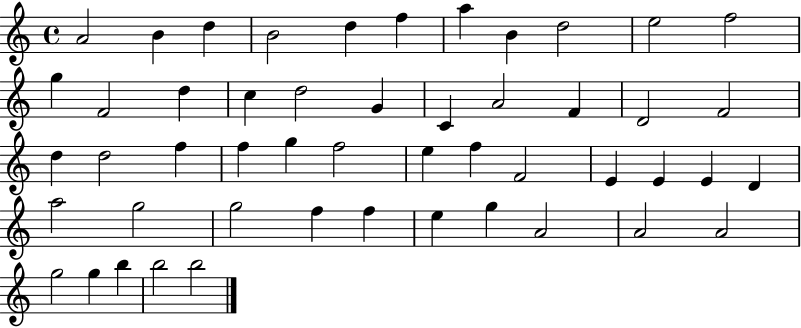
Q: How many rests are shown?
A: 0